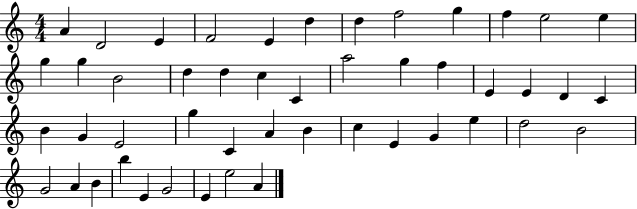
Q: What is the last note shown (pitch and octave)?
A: A4